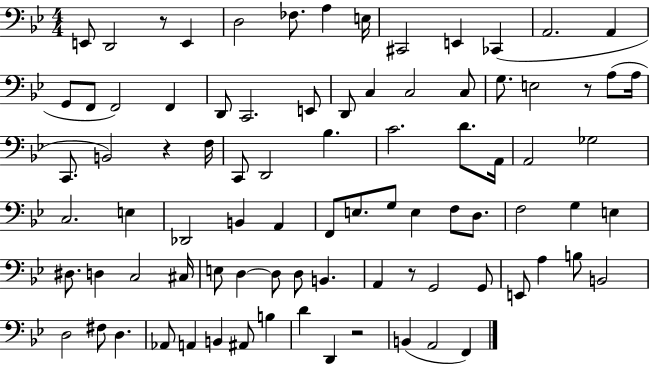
{
  \clef bass
  \numericTimeSignature
  \time 4/4
  \key bes \major
  e,8 d,2 r8 e,4 | d2 fes8. a4 e16 | cis,2 e,4 ces,4( | a,2. a,4 | \break g,8 f,8 f,2) f,4 | d,8 c,2. e,8 | d,8 c4 c2 c8 | g8. e2 r8 a8( a16 | \break c,8. b,2) r4 f16 | c,8 d,2 bes4. | c'2. d'8. a,16 | a,2 ges2 | \break c2. e4 | des,2 b,4 a,4 | f,8 e8. g8 e4 f8 d8. | f2 g4 e4 | \break dis8. d4 c2 cis16 | e8 d4~ d8 d8 b,4. | a,4 r8 g,2 g,8 | e,8 a4 b8 b,2 | \break d2 fis8 d4. | aes,8 a,4 b,4 ais,8 b4 | d'4 d,4 r2 | b,4( a,2 f,4) | \break \bar "|."
}